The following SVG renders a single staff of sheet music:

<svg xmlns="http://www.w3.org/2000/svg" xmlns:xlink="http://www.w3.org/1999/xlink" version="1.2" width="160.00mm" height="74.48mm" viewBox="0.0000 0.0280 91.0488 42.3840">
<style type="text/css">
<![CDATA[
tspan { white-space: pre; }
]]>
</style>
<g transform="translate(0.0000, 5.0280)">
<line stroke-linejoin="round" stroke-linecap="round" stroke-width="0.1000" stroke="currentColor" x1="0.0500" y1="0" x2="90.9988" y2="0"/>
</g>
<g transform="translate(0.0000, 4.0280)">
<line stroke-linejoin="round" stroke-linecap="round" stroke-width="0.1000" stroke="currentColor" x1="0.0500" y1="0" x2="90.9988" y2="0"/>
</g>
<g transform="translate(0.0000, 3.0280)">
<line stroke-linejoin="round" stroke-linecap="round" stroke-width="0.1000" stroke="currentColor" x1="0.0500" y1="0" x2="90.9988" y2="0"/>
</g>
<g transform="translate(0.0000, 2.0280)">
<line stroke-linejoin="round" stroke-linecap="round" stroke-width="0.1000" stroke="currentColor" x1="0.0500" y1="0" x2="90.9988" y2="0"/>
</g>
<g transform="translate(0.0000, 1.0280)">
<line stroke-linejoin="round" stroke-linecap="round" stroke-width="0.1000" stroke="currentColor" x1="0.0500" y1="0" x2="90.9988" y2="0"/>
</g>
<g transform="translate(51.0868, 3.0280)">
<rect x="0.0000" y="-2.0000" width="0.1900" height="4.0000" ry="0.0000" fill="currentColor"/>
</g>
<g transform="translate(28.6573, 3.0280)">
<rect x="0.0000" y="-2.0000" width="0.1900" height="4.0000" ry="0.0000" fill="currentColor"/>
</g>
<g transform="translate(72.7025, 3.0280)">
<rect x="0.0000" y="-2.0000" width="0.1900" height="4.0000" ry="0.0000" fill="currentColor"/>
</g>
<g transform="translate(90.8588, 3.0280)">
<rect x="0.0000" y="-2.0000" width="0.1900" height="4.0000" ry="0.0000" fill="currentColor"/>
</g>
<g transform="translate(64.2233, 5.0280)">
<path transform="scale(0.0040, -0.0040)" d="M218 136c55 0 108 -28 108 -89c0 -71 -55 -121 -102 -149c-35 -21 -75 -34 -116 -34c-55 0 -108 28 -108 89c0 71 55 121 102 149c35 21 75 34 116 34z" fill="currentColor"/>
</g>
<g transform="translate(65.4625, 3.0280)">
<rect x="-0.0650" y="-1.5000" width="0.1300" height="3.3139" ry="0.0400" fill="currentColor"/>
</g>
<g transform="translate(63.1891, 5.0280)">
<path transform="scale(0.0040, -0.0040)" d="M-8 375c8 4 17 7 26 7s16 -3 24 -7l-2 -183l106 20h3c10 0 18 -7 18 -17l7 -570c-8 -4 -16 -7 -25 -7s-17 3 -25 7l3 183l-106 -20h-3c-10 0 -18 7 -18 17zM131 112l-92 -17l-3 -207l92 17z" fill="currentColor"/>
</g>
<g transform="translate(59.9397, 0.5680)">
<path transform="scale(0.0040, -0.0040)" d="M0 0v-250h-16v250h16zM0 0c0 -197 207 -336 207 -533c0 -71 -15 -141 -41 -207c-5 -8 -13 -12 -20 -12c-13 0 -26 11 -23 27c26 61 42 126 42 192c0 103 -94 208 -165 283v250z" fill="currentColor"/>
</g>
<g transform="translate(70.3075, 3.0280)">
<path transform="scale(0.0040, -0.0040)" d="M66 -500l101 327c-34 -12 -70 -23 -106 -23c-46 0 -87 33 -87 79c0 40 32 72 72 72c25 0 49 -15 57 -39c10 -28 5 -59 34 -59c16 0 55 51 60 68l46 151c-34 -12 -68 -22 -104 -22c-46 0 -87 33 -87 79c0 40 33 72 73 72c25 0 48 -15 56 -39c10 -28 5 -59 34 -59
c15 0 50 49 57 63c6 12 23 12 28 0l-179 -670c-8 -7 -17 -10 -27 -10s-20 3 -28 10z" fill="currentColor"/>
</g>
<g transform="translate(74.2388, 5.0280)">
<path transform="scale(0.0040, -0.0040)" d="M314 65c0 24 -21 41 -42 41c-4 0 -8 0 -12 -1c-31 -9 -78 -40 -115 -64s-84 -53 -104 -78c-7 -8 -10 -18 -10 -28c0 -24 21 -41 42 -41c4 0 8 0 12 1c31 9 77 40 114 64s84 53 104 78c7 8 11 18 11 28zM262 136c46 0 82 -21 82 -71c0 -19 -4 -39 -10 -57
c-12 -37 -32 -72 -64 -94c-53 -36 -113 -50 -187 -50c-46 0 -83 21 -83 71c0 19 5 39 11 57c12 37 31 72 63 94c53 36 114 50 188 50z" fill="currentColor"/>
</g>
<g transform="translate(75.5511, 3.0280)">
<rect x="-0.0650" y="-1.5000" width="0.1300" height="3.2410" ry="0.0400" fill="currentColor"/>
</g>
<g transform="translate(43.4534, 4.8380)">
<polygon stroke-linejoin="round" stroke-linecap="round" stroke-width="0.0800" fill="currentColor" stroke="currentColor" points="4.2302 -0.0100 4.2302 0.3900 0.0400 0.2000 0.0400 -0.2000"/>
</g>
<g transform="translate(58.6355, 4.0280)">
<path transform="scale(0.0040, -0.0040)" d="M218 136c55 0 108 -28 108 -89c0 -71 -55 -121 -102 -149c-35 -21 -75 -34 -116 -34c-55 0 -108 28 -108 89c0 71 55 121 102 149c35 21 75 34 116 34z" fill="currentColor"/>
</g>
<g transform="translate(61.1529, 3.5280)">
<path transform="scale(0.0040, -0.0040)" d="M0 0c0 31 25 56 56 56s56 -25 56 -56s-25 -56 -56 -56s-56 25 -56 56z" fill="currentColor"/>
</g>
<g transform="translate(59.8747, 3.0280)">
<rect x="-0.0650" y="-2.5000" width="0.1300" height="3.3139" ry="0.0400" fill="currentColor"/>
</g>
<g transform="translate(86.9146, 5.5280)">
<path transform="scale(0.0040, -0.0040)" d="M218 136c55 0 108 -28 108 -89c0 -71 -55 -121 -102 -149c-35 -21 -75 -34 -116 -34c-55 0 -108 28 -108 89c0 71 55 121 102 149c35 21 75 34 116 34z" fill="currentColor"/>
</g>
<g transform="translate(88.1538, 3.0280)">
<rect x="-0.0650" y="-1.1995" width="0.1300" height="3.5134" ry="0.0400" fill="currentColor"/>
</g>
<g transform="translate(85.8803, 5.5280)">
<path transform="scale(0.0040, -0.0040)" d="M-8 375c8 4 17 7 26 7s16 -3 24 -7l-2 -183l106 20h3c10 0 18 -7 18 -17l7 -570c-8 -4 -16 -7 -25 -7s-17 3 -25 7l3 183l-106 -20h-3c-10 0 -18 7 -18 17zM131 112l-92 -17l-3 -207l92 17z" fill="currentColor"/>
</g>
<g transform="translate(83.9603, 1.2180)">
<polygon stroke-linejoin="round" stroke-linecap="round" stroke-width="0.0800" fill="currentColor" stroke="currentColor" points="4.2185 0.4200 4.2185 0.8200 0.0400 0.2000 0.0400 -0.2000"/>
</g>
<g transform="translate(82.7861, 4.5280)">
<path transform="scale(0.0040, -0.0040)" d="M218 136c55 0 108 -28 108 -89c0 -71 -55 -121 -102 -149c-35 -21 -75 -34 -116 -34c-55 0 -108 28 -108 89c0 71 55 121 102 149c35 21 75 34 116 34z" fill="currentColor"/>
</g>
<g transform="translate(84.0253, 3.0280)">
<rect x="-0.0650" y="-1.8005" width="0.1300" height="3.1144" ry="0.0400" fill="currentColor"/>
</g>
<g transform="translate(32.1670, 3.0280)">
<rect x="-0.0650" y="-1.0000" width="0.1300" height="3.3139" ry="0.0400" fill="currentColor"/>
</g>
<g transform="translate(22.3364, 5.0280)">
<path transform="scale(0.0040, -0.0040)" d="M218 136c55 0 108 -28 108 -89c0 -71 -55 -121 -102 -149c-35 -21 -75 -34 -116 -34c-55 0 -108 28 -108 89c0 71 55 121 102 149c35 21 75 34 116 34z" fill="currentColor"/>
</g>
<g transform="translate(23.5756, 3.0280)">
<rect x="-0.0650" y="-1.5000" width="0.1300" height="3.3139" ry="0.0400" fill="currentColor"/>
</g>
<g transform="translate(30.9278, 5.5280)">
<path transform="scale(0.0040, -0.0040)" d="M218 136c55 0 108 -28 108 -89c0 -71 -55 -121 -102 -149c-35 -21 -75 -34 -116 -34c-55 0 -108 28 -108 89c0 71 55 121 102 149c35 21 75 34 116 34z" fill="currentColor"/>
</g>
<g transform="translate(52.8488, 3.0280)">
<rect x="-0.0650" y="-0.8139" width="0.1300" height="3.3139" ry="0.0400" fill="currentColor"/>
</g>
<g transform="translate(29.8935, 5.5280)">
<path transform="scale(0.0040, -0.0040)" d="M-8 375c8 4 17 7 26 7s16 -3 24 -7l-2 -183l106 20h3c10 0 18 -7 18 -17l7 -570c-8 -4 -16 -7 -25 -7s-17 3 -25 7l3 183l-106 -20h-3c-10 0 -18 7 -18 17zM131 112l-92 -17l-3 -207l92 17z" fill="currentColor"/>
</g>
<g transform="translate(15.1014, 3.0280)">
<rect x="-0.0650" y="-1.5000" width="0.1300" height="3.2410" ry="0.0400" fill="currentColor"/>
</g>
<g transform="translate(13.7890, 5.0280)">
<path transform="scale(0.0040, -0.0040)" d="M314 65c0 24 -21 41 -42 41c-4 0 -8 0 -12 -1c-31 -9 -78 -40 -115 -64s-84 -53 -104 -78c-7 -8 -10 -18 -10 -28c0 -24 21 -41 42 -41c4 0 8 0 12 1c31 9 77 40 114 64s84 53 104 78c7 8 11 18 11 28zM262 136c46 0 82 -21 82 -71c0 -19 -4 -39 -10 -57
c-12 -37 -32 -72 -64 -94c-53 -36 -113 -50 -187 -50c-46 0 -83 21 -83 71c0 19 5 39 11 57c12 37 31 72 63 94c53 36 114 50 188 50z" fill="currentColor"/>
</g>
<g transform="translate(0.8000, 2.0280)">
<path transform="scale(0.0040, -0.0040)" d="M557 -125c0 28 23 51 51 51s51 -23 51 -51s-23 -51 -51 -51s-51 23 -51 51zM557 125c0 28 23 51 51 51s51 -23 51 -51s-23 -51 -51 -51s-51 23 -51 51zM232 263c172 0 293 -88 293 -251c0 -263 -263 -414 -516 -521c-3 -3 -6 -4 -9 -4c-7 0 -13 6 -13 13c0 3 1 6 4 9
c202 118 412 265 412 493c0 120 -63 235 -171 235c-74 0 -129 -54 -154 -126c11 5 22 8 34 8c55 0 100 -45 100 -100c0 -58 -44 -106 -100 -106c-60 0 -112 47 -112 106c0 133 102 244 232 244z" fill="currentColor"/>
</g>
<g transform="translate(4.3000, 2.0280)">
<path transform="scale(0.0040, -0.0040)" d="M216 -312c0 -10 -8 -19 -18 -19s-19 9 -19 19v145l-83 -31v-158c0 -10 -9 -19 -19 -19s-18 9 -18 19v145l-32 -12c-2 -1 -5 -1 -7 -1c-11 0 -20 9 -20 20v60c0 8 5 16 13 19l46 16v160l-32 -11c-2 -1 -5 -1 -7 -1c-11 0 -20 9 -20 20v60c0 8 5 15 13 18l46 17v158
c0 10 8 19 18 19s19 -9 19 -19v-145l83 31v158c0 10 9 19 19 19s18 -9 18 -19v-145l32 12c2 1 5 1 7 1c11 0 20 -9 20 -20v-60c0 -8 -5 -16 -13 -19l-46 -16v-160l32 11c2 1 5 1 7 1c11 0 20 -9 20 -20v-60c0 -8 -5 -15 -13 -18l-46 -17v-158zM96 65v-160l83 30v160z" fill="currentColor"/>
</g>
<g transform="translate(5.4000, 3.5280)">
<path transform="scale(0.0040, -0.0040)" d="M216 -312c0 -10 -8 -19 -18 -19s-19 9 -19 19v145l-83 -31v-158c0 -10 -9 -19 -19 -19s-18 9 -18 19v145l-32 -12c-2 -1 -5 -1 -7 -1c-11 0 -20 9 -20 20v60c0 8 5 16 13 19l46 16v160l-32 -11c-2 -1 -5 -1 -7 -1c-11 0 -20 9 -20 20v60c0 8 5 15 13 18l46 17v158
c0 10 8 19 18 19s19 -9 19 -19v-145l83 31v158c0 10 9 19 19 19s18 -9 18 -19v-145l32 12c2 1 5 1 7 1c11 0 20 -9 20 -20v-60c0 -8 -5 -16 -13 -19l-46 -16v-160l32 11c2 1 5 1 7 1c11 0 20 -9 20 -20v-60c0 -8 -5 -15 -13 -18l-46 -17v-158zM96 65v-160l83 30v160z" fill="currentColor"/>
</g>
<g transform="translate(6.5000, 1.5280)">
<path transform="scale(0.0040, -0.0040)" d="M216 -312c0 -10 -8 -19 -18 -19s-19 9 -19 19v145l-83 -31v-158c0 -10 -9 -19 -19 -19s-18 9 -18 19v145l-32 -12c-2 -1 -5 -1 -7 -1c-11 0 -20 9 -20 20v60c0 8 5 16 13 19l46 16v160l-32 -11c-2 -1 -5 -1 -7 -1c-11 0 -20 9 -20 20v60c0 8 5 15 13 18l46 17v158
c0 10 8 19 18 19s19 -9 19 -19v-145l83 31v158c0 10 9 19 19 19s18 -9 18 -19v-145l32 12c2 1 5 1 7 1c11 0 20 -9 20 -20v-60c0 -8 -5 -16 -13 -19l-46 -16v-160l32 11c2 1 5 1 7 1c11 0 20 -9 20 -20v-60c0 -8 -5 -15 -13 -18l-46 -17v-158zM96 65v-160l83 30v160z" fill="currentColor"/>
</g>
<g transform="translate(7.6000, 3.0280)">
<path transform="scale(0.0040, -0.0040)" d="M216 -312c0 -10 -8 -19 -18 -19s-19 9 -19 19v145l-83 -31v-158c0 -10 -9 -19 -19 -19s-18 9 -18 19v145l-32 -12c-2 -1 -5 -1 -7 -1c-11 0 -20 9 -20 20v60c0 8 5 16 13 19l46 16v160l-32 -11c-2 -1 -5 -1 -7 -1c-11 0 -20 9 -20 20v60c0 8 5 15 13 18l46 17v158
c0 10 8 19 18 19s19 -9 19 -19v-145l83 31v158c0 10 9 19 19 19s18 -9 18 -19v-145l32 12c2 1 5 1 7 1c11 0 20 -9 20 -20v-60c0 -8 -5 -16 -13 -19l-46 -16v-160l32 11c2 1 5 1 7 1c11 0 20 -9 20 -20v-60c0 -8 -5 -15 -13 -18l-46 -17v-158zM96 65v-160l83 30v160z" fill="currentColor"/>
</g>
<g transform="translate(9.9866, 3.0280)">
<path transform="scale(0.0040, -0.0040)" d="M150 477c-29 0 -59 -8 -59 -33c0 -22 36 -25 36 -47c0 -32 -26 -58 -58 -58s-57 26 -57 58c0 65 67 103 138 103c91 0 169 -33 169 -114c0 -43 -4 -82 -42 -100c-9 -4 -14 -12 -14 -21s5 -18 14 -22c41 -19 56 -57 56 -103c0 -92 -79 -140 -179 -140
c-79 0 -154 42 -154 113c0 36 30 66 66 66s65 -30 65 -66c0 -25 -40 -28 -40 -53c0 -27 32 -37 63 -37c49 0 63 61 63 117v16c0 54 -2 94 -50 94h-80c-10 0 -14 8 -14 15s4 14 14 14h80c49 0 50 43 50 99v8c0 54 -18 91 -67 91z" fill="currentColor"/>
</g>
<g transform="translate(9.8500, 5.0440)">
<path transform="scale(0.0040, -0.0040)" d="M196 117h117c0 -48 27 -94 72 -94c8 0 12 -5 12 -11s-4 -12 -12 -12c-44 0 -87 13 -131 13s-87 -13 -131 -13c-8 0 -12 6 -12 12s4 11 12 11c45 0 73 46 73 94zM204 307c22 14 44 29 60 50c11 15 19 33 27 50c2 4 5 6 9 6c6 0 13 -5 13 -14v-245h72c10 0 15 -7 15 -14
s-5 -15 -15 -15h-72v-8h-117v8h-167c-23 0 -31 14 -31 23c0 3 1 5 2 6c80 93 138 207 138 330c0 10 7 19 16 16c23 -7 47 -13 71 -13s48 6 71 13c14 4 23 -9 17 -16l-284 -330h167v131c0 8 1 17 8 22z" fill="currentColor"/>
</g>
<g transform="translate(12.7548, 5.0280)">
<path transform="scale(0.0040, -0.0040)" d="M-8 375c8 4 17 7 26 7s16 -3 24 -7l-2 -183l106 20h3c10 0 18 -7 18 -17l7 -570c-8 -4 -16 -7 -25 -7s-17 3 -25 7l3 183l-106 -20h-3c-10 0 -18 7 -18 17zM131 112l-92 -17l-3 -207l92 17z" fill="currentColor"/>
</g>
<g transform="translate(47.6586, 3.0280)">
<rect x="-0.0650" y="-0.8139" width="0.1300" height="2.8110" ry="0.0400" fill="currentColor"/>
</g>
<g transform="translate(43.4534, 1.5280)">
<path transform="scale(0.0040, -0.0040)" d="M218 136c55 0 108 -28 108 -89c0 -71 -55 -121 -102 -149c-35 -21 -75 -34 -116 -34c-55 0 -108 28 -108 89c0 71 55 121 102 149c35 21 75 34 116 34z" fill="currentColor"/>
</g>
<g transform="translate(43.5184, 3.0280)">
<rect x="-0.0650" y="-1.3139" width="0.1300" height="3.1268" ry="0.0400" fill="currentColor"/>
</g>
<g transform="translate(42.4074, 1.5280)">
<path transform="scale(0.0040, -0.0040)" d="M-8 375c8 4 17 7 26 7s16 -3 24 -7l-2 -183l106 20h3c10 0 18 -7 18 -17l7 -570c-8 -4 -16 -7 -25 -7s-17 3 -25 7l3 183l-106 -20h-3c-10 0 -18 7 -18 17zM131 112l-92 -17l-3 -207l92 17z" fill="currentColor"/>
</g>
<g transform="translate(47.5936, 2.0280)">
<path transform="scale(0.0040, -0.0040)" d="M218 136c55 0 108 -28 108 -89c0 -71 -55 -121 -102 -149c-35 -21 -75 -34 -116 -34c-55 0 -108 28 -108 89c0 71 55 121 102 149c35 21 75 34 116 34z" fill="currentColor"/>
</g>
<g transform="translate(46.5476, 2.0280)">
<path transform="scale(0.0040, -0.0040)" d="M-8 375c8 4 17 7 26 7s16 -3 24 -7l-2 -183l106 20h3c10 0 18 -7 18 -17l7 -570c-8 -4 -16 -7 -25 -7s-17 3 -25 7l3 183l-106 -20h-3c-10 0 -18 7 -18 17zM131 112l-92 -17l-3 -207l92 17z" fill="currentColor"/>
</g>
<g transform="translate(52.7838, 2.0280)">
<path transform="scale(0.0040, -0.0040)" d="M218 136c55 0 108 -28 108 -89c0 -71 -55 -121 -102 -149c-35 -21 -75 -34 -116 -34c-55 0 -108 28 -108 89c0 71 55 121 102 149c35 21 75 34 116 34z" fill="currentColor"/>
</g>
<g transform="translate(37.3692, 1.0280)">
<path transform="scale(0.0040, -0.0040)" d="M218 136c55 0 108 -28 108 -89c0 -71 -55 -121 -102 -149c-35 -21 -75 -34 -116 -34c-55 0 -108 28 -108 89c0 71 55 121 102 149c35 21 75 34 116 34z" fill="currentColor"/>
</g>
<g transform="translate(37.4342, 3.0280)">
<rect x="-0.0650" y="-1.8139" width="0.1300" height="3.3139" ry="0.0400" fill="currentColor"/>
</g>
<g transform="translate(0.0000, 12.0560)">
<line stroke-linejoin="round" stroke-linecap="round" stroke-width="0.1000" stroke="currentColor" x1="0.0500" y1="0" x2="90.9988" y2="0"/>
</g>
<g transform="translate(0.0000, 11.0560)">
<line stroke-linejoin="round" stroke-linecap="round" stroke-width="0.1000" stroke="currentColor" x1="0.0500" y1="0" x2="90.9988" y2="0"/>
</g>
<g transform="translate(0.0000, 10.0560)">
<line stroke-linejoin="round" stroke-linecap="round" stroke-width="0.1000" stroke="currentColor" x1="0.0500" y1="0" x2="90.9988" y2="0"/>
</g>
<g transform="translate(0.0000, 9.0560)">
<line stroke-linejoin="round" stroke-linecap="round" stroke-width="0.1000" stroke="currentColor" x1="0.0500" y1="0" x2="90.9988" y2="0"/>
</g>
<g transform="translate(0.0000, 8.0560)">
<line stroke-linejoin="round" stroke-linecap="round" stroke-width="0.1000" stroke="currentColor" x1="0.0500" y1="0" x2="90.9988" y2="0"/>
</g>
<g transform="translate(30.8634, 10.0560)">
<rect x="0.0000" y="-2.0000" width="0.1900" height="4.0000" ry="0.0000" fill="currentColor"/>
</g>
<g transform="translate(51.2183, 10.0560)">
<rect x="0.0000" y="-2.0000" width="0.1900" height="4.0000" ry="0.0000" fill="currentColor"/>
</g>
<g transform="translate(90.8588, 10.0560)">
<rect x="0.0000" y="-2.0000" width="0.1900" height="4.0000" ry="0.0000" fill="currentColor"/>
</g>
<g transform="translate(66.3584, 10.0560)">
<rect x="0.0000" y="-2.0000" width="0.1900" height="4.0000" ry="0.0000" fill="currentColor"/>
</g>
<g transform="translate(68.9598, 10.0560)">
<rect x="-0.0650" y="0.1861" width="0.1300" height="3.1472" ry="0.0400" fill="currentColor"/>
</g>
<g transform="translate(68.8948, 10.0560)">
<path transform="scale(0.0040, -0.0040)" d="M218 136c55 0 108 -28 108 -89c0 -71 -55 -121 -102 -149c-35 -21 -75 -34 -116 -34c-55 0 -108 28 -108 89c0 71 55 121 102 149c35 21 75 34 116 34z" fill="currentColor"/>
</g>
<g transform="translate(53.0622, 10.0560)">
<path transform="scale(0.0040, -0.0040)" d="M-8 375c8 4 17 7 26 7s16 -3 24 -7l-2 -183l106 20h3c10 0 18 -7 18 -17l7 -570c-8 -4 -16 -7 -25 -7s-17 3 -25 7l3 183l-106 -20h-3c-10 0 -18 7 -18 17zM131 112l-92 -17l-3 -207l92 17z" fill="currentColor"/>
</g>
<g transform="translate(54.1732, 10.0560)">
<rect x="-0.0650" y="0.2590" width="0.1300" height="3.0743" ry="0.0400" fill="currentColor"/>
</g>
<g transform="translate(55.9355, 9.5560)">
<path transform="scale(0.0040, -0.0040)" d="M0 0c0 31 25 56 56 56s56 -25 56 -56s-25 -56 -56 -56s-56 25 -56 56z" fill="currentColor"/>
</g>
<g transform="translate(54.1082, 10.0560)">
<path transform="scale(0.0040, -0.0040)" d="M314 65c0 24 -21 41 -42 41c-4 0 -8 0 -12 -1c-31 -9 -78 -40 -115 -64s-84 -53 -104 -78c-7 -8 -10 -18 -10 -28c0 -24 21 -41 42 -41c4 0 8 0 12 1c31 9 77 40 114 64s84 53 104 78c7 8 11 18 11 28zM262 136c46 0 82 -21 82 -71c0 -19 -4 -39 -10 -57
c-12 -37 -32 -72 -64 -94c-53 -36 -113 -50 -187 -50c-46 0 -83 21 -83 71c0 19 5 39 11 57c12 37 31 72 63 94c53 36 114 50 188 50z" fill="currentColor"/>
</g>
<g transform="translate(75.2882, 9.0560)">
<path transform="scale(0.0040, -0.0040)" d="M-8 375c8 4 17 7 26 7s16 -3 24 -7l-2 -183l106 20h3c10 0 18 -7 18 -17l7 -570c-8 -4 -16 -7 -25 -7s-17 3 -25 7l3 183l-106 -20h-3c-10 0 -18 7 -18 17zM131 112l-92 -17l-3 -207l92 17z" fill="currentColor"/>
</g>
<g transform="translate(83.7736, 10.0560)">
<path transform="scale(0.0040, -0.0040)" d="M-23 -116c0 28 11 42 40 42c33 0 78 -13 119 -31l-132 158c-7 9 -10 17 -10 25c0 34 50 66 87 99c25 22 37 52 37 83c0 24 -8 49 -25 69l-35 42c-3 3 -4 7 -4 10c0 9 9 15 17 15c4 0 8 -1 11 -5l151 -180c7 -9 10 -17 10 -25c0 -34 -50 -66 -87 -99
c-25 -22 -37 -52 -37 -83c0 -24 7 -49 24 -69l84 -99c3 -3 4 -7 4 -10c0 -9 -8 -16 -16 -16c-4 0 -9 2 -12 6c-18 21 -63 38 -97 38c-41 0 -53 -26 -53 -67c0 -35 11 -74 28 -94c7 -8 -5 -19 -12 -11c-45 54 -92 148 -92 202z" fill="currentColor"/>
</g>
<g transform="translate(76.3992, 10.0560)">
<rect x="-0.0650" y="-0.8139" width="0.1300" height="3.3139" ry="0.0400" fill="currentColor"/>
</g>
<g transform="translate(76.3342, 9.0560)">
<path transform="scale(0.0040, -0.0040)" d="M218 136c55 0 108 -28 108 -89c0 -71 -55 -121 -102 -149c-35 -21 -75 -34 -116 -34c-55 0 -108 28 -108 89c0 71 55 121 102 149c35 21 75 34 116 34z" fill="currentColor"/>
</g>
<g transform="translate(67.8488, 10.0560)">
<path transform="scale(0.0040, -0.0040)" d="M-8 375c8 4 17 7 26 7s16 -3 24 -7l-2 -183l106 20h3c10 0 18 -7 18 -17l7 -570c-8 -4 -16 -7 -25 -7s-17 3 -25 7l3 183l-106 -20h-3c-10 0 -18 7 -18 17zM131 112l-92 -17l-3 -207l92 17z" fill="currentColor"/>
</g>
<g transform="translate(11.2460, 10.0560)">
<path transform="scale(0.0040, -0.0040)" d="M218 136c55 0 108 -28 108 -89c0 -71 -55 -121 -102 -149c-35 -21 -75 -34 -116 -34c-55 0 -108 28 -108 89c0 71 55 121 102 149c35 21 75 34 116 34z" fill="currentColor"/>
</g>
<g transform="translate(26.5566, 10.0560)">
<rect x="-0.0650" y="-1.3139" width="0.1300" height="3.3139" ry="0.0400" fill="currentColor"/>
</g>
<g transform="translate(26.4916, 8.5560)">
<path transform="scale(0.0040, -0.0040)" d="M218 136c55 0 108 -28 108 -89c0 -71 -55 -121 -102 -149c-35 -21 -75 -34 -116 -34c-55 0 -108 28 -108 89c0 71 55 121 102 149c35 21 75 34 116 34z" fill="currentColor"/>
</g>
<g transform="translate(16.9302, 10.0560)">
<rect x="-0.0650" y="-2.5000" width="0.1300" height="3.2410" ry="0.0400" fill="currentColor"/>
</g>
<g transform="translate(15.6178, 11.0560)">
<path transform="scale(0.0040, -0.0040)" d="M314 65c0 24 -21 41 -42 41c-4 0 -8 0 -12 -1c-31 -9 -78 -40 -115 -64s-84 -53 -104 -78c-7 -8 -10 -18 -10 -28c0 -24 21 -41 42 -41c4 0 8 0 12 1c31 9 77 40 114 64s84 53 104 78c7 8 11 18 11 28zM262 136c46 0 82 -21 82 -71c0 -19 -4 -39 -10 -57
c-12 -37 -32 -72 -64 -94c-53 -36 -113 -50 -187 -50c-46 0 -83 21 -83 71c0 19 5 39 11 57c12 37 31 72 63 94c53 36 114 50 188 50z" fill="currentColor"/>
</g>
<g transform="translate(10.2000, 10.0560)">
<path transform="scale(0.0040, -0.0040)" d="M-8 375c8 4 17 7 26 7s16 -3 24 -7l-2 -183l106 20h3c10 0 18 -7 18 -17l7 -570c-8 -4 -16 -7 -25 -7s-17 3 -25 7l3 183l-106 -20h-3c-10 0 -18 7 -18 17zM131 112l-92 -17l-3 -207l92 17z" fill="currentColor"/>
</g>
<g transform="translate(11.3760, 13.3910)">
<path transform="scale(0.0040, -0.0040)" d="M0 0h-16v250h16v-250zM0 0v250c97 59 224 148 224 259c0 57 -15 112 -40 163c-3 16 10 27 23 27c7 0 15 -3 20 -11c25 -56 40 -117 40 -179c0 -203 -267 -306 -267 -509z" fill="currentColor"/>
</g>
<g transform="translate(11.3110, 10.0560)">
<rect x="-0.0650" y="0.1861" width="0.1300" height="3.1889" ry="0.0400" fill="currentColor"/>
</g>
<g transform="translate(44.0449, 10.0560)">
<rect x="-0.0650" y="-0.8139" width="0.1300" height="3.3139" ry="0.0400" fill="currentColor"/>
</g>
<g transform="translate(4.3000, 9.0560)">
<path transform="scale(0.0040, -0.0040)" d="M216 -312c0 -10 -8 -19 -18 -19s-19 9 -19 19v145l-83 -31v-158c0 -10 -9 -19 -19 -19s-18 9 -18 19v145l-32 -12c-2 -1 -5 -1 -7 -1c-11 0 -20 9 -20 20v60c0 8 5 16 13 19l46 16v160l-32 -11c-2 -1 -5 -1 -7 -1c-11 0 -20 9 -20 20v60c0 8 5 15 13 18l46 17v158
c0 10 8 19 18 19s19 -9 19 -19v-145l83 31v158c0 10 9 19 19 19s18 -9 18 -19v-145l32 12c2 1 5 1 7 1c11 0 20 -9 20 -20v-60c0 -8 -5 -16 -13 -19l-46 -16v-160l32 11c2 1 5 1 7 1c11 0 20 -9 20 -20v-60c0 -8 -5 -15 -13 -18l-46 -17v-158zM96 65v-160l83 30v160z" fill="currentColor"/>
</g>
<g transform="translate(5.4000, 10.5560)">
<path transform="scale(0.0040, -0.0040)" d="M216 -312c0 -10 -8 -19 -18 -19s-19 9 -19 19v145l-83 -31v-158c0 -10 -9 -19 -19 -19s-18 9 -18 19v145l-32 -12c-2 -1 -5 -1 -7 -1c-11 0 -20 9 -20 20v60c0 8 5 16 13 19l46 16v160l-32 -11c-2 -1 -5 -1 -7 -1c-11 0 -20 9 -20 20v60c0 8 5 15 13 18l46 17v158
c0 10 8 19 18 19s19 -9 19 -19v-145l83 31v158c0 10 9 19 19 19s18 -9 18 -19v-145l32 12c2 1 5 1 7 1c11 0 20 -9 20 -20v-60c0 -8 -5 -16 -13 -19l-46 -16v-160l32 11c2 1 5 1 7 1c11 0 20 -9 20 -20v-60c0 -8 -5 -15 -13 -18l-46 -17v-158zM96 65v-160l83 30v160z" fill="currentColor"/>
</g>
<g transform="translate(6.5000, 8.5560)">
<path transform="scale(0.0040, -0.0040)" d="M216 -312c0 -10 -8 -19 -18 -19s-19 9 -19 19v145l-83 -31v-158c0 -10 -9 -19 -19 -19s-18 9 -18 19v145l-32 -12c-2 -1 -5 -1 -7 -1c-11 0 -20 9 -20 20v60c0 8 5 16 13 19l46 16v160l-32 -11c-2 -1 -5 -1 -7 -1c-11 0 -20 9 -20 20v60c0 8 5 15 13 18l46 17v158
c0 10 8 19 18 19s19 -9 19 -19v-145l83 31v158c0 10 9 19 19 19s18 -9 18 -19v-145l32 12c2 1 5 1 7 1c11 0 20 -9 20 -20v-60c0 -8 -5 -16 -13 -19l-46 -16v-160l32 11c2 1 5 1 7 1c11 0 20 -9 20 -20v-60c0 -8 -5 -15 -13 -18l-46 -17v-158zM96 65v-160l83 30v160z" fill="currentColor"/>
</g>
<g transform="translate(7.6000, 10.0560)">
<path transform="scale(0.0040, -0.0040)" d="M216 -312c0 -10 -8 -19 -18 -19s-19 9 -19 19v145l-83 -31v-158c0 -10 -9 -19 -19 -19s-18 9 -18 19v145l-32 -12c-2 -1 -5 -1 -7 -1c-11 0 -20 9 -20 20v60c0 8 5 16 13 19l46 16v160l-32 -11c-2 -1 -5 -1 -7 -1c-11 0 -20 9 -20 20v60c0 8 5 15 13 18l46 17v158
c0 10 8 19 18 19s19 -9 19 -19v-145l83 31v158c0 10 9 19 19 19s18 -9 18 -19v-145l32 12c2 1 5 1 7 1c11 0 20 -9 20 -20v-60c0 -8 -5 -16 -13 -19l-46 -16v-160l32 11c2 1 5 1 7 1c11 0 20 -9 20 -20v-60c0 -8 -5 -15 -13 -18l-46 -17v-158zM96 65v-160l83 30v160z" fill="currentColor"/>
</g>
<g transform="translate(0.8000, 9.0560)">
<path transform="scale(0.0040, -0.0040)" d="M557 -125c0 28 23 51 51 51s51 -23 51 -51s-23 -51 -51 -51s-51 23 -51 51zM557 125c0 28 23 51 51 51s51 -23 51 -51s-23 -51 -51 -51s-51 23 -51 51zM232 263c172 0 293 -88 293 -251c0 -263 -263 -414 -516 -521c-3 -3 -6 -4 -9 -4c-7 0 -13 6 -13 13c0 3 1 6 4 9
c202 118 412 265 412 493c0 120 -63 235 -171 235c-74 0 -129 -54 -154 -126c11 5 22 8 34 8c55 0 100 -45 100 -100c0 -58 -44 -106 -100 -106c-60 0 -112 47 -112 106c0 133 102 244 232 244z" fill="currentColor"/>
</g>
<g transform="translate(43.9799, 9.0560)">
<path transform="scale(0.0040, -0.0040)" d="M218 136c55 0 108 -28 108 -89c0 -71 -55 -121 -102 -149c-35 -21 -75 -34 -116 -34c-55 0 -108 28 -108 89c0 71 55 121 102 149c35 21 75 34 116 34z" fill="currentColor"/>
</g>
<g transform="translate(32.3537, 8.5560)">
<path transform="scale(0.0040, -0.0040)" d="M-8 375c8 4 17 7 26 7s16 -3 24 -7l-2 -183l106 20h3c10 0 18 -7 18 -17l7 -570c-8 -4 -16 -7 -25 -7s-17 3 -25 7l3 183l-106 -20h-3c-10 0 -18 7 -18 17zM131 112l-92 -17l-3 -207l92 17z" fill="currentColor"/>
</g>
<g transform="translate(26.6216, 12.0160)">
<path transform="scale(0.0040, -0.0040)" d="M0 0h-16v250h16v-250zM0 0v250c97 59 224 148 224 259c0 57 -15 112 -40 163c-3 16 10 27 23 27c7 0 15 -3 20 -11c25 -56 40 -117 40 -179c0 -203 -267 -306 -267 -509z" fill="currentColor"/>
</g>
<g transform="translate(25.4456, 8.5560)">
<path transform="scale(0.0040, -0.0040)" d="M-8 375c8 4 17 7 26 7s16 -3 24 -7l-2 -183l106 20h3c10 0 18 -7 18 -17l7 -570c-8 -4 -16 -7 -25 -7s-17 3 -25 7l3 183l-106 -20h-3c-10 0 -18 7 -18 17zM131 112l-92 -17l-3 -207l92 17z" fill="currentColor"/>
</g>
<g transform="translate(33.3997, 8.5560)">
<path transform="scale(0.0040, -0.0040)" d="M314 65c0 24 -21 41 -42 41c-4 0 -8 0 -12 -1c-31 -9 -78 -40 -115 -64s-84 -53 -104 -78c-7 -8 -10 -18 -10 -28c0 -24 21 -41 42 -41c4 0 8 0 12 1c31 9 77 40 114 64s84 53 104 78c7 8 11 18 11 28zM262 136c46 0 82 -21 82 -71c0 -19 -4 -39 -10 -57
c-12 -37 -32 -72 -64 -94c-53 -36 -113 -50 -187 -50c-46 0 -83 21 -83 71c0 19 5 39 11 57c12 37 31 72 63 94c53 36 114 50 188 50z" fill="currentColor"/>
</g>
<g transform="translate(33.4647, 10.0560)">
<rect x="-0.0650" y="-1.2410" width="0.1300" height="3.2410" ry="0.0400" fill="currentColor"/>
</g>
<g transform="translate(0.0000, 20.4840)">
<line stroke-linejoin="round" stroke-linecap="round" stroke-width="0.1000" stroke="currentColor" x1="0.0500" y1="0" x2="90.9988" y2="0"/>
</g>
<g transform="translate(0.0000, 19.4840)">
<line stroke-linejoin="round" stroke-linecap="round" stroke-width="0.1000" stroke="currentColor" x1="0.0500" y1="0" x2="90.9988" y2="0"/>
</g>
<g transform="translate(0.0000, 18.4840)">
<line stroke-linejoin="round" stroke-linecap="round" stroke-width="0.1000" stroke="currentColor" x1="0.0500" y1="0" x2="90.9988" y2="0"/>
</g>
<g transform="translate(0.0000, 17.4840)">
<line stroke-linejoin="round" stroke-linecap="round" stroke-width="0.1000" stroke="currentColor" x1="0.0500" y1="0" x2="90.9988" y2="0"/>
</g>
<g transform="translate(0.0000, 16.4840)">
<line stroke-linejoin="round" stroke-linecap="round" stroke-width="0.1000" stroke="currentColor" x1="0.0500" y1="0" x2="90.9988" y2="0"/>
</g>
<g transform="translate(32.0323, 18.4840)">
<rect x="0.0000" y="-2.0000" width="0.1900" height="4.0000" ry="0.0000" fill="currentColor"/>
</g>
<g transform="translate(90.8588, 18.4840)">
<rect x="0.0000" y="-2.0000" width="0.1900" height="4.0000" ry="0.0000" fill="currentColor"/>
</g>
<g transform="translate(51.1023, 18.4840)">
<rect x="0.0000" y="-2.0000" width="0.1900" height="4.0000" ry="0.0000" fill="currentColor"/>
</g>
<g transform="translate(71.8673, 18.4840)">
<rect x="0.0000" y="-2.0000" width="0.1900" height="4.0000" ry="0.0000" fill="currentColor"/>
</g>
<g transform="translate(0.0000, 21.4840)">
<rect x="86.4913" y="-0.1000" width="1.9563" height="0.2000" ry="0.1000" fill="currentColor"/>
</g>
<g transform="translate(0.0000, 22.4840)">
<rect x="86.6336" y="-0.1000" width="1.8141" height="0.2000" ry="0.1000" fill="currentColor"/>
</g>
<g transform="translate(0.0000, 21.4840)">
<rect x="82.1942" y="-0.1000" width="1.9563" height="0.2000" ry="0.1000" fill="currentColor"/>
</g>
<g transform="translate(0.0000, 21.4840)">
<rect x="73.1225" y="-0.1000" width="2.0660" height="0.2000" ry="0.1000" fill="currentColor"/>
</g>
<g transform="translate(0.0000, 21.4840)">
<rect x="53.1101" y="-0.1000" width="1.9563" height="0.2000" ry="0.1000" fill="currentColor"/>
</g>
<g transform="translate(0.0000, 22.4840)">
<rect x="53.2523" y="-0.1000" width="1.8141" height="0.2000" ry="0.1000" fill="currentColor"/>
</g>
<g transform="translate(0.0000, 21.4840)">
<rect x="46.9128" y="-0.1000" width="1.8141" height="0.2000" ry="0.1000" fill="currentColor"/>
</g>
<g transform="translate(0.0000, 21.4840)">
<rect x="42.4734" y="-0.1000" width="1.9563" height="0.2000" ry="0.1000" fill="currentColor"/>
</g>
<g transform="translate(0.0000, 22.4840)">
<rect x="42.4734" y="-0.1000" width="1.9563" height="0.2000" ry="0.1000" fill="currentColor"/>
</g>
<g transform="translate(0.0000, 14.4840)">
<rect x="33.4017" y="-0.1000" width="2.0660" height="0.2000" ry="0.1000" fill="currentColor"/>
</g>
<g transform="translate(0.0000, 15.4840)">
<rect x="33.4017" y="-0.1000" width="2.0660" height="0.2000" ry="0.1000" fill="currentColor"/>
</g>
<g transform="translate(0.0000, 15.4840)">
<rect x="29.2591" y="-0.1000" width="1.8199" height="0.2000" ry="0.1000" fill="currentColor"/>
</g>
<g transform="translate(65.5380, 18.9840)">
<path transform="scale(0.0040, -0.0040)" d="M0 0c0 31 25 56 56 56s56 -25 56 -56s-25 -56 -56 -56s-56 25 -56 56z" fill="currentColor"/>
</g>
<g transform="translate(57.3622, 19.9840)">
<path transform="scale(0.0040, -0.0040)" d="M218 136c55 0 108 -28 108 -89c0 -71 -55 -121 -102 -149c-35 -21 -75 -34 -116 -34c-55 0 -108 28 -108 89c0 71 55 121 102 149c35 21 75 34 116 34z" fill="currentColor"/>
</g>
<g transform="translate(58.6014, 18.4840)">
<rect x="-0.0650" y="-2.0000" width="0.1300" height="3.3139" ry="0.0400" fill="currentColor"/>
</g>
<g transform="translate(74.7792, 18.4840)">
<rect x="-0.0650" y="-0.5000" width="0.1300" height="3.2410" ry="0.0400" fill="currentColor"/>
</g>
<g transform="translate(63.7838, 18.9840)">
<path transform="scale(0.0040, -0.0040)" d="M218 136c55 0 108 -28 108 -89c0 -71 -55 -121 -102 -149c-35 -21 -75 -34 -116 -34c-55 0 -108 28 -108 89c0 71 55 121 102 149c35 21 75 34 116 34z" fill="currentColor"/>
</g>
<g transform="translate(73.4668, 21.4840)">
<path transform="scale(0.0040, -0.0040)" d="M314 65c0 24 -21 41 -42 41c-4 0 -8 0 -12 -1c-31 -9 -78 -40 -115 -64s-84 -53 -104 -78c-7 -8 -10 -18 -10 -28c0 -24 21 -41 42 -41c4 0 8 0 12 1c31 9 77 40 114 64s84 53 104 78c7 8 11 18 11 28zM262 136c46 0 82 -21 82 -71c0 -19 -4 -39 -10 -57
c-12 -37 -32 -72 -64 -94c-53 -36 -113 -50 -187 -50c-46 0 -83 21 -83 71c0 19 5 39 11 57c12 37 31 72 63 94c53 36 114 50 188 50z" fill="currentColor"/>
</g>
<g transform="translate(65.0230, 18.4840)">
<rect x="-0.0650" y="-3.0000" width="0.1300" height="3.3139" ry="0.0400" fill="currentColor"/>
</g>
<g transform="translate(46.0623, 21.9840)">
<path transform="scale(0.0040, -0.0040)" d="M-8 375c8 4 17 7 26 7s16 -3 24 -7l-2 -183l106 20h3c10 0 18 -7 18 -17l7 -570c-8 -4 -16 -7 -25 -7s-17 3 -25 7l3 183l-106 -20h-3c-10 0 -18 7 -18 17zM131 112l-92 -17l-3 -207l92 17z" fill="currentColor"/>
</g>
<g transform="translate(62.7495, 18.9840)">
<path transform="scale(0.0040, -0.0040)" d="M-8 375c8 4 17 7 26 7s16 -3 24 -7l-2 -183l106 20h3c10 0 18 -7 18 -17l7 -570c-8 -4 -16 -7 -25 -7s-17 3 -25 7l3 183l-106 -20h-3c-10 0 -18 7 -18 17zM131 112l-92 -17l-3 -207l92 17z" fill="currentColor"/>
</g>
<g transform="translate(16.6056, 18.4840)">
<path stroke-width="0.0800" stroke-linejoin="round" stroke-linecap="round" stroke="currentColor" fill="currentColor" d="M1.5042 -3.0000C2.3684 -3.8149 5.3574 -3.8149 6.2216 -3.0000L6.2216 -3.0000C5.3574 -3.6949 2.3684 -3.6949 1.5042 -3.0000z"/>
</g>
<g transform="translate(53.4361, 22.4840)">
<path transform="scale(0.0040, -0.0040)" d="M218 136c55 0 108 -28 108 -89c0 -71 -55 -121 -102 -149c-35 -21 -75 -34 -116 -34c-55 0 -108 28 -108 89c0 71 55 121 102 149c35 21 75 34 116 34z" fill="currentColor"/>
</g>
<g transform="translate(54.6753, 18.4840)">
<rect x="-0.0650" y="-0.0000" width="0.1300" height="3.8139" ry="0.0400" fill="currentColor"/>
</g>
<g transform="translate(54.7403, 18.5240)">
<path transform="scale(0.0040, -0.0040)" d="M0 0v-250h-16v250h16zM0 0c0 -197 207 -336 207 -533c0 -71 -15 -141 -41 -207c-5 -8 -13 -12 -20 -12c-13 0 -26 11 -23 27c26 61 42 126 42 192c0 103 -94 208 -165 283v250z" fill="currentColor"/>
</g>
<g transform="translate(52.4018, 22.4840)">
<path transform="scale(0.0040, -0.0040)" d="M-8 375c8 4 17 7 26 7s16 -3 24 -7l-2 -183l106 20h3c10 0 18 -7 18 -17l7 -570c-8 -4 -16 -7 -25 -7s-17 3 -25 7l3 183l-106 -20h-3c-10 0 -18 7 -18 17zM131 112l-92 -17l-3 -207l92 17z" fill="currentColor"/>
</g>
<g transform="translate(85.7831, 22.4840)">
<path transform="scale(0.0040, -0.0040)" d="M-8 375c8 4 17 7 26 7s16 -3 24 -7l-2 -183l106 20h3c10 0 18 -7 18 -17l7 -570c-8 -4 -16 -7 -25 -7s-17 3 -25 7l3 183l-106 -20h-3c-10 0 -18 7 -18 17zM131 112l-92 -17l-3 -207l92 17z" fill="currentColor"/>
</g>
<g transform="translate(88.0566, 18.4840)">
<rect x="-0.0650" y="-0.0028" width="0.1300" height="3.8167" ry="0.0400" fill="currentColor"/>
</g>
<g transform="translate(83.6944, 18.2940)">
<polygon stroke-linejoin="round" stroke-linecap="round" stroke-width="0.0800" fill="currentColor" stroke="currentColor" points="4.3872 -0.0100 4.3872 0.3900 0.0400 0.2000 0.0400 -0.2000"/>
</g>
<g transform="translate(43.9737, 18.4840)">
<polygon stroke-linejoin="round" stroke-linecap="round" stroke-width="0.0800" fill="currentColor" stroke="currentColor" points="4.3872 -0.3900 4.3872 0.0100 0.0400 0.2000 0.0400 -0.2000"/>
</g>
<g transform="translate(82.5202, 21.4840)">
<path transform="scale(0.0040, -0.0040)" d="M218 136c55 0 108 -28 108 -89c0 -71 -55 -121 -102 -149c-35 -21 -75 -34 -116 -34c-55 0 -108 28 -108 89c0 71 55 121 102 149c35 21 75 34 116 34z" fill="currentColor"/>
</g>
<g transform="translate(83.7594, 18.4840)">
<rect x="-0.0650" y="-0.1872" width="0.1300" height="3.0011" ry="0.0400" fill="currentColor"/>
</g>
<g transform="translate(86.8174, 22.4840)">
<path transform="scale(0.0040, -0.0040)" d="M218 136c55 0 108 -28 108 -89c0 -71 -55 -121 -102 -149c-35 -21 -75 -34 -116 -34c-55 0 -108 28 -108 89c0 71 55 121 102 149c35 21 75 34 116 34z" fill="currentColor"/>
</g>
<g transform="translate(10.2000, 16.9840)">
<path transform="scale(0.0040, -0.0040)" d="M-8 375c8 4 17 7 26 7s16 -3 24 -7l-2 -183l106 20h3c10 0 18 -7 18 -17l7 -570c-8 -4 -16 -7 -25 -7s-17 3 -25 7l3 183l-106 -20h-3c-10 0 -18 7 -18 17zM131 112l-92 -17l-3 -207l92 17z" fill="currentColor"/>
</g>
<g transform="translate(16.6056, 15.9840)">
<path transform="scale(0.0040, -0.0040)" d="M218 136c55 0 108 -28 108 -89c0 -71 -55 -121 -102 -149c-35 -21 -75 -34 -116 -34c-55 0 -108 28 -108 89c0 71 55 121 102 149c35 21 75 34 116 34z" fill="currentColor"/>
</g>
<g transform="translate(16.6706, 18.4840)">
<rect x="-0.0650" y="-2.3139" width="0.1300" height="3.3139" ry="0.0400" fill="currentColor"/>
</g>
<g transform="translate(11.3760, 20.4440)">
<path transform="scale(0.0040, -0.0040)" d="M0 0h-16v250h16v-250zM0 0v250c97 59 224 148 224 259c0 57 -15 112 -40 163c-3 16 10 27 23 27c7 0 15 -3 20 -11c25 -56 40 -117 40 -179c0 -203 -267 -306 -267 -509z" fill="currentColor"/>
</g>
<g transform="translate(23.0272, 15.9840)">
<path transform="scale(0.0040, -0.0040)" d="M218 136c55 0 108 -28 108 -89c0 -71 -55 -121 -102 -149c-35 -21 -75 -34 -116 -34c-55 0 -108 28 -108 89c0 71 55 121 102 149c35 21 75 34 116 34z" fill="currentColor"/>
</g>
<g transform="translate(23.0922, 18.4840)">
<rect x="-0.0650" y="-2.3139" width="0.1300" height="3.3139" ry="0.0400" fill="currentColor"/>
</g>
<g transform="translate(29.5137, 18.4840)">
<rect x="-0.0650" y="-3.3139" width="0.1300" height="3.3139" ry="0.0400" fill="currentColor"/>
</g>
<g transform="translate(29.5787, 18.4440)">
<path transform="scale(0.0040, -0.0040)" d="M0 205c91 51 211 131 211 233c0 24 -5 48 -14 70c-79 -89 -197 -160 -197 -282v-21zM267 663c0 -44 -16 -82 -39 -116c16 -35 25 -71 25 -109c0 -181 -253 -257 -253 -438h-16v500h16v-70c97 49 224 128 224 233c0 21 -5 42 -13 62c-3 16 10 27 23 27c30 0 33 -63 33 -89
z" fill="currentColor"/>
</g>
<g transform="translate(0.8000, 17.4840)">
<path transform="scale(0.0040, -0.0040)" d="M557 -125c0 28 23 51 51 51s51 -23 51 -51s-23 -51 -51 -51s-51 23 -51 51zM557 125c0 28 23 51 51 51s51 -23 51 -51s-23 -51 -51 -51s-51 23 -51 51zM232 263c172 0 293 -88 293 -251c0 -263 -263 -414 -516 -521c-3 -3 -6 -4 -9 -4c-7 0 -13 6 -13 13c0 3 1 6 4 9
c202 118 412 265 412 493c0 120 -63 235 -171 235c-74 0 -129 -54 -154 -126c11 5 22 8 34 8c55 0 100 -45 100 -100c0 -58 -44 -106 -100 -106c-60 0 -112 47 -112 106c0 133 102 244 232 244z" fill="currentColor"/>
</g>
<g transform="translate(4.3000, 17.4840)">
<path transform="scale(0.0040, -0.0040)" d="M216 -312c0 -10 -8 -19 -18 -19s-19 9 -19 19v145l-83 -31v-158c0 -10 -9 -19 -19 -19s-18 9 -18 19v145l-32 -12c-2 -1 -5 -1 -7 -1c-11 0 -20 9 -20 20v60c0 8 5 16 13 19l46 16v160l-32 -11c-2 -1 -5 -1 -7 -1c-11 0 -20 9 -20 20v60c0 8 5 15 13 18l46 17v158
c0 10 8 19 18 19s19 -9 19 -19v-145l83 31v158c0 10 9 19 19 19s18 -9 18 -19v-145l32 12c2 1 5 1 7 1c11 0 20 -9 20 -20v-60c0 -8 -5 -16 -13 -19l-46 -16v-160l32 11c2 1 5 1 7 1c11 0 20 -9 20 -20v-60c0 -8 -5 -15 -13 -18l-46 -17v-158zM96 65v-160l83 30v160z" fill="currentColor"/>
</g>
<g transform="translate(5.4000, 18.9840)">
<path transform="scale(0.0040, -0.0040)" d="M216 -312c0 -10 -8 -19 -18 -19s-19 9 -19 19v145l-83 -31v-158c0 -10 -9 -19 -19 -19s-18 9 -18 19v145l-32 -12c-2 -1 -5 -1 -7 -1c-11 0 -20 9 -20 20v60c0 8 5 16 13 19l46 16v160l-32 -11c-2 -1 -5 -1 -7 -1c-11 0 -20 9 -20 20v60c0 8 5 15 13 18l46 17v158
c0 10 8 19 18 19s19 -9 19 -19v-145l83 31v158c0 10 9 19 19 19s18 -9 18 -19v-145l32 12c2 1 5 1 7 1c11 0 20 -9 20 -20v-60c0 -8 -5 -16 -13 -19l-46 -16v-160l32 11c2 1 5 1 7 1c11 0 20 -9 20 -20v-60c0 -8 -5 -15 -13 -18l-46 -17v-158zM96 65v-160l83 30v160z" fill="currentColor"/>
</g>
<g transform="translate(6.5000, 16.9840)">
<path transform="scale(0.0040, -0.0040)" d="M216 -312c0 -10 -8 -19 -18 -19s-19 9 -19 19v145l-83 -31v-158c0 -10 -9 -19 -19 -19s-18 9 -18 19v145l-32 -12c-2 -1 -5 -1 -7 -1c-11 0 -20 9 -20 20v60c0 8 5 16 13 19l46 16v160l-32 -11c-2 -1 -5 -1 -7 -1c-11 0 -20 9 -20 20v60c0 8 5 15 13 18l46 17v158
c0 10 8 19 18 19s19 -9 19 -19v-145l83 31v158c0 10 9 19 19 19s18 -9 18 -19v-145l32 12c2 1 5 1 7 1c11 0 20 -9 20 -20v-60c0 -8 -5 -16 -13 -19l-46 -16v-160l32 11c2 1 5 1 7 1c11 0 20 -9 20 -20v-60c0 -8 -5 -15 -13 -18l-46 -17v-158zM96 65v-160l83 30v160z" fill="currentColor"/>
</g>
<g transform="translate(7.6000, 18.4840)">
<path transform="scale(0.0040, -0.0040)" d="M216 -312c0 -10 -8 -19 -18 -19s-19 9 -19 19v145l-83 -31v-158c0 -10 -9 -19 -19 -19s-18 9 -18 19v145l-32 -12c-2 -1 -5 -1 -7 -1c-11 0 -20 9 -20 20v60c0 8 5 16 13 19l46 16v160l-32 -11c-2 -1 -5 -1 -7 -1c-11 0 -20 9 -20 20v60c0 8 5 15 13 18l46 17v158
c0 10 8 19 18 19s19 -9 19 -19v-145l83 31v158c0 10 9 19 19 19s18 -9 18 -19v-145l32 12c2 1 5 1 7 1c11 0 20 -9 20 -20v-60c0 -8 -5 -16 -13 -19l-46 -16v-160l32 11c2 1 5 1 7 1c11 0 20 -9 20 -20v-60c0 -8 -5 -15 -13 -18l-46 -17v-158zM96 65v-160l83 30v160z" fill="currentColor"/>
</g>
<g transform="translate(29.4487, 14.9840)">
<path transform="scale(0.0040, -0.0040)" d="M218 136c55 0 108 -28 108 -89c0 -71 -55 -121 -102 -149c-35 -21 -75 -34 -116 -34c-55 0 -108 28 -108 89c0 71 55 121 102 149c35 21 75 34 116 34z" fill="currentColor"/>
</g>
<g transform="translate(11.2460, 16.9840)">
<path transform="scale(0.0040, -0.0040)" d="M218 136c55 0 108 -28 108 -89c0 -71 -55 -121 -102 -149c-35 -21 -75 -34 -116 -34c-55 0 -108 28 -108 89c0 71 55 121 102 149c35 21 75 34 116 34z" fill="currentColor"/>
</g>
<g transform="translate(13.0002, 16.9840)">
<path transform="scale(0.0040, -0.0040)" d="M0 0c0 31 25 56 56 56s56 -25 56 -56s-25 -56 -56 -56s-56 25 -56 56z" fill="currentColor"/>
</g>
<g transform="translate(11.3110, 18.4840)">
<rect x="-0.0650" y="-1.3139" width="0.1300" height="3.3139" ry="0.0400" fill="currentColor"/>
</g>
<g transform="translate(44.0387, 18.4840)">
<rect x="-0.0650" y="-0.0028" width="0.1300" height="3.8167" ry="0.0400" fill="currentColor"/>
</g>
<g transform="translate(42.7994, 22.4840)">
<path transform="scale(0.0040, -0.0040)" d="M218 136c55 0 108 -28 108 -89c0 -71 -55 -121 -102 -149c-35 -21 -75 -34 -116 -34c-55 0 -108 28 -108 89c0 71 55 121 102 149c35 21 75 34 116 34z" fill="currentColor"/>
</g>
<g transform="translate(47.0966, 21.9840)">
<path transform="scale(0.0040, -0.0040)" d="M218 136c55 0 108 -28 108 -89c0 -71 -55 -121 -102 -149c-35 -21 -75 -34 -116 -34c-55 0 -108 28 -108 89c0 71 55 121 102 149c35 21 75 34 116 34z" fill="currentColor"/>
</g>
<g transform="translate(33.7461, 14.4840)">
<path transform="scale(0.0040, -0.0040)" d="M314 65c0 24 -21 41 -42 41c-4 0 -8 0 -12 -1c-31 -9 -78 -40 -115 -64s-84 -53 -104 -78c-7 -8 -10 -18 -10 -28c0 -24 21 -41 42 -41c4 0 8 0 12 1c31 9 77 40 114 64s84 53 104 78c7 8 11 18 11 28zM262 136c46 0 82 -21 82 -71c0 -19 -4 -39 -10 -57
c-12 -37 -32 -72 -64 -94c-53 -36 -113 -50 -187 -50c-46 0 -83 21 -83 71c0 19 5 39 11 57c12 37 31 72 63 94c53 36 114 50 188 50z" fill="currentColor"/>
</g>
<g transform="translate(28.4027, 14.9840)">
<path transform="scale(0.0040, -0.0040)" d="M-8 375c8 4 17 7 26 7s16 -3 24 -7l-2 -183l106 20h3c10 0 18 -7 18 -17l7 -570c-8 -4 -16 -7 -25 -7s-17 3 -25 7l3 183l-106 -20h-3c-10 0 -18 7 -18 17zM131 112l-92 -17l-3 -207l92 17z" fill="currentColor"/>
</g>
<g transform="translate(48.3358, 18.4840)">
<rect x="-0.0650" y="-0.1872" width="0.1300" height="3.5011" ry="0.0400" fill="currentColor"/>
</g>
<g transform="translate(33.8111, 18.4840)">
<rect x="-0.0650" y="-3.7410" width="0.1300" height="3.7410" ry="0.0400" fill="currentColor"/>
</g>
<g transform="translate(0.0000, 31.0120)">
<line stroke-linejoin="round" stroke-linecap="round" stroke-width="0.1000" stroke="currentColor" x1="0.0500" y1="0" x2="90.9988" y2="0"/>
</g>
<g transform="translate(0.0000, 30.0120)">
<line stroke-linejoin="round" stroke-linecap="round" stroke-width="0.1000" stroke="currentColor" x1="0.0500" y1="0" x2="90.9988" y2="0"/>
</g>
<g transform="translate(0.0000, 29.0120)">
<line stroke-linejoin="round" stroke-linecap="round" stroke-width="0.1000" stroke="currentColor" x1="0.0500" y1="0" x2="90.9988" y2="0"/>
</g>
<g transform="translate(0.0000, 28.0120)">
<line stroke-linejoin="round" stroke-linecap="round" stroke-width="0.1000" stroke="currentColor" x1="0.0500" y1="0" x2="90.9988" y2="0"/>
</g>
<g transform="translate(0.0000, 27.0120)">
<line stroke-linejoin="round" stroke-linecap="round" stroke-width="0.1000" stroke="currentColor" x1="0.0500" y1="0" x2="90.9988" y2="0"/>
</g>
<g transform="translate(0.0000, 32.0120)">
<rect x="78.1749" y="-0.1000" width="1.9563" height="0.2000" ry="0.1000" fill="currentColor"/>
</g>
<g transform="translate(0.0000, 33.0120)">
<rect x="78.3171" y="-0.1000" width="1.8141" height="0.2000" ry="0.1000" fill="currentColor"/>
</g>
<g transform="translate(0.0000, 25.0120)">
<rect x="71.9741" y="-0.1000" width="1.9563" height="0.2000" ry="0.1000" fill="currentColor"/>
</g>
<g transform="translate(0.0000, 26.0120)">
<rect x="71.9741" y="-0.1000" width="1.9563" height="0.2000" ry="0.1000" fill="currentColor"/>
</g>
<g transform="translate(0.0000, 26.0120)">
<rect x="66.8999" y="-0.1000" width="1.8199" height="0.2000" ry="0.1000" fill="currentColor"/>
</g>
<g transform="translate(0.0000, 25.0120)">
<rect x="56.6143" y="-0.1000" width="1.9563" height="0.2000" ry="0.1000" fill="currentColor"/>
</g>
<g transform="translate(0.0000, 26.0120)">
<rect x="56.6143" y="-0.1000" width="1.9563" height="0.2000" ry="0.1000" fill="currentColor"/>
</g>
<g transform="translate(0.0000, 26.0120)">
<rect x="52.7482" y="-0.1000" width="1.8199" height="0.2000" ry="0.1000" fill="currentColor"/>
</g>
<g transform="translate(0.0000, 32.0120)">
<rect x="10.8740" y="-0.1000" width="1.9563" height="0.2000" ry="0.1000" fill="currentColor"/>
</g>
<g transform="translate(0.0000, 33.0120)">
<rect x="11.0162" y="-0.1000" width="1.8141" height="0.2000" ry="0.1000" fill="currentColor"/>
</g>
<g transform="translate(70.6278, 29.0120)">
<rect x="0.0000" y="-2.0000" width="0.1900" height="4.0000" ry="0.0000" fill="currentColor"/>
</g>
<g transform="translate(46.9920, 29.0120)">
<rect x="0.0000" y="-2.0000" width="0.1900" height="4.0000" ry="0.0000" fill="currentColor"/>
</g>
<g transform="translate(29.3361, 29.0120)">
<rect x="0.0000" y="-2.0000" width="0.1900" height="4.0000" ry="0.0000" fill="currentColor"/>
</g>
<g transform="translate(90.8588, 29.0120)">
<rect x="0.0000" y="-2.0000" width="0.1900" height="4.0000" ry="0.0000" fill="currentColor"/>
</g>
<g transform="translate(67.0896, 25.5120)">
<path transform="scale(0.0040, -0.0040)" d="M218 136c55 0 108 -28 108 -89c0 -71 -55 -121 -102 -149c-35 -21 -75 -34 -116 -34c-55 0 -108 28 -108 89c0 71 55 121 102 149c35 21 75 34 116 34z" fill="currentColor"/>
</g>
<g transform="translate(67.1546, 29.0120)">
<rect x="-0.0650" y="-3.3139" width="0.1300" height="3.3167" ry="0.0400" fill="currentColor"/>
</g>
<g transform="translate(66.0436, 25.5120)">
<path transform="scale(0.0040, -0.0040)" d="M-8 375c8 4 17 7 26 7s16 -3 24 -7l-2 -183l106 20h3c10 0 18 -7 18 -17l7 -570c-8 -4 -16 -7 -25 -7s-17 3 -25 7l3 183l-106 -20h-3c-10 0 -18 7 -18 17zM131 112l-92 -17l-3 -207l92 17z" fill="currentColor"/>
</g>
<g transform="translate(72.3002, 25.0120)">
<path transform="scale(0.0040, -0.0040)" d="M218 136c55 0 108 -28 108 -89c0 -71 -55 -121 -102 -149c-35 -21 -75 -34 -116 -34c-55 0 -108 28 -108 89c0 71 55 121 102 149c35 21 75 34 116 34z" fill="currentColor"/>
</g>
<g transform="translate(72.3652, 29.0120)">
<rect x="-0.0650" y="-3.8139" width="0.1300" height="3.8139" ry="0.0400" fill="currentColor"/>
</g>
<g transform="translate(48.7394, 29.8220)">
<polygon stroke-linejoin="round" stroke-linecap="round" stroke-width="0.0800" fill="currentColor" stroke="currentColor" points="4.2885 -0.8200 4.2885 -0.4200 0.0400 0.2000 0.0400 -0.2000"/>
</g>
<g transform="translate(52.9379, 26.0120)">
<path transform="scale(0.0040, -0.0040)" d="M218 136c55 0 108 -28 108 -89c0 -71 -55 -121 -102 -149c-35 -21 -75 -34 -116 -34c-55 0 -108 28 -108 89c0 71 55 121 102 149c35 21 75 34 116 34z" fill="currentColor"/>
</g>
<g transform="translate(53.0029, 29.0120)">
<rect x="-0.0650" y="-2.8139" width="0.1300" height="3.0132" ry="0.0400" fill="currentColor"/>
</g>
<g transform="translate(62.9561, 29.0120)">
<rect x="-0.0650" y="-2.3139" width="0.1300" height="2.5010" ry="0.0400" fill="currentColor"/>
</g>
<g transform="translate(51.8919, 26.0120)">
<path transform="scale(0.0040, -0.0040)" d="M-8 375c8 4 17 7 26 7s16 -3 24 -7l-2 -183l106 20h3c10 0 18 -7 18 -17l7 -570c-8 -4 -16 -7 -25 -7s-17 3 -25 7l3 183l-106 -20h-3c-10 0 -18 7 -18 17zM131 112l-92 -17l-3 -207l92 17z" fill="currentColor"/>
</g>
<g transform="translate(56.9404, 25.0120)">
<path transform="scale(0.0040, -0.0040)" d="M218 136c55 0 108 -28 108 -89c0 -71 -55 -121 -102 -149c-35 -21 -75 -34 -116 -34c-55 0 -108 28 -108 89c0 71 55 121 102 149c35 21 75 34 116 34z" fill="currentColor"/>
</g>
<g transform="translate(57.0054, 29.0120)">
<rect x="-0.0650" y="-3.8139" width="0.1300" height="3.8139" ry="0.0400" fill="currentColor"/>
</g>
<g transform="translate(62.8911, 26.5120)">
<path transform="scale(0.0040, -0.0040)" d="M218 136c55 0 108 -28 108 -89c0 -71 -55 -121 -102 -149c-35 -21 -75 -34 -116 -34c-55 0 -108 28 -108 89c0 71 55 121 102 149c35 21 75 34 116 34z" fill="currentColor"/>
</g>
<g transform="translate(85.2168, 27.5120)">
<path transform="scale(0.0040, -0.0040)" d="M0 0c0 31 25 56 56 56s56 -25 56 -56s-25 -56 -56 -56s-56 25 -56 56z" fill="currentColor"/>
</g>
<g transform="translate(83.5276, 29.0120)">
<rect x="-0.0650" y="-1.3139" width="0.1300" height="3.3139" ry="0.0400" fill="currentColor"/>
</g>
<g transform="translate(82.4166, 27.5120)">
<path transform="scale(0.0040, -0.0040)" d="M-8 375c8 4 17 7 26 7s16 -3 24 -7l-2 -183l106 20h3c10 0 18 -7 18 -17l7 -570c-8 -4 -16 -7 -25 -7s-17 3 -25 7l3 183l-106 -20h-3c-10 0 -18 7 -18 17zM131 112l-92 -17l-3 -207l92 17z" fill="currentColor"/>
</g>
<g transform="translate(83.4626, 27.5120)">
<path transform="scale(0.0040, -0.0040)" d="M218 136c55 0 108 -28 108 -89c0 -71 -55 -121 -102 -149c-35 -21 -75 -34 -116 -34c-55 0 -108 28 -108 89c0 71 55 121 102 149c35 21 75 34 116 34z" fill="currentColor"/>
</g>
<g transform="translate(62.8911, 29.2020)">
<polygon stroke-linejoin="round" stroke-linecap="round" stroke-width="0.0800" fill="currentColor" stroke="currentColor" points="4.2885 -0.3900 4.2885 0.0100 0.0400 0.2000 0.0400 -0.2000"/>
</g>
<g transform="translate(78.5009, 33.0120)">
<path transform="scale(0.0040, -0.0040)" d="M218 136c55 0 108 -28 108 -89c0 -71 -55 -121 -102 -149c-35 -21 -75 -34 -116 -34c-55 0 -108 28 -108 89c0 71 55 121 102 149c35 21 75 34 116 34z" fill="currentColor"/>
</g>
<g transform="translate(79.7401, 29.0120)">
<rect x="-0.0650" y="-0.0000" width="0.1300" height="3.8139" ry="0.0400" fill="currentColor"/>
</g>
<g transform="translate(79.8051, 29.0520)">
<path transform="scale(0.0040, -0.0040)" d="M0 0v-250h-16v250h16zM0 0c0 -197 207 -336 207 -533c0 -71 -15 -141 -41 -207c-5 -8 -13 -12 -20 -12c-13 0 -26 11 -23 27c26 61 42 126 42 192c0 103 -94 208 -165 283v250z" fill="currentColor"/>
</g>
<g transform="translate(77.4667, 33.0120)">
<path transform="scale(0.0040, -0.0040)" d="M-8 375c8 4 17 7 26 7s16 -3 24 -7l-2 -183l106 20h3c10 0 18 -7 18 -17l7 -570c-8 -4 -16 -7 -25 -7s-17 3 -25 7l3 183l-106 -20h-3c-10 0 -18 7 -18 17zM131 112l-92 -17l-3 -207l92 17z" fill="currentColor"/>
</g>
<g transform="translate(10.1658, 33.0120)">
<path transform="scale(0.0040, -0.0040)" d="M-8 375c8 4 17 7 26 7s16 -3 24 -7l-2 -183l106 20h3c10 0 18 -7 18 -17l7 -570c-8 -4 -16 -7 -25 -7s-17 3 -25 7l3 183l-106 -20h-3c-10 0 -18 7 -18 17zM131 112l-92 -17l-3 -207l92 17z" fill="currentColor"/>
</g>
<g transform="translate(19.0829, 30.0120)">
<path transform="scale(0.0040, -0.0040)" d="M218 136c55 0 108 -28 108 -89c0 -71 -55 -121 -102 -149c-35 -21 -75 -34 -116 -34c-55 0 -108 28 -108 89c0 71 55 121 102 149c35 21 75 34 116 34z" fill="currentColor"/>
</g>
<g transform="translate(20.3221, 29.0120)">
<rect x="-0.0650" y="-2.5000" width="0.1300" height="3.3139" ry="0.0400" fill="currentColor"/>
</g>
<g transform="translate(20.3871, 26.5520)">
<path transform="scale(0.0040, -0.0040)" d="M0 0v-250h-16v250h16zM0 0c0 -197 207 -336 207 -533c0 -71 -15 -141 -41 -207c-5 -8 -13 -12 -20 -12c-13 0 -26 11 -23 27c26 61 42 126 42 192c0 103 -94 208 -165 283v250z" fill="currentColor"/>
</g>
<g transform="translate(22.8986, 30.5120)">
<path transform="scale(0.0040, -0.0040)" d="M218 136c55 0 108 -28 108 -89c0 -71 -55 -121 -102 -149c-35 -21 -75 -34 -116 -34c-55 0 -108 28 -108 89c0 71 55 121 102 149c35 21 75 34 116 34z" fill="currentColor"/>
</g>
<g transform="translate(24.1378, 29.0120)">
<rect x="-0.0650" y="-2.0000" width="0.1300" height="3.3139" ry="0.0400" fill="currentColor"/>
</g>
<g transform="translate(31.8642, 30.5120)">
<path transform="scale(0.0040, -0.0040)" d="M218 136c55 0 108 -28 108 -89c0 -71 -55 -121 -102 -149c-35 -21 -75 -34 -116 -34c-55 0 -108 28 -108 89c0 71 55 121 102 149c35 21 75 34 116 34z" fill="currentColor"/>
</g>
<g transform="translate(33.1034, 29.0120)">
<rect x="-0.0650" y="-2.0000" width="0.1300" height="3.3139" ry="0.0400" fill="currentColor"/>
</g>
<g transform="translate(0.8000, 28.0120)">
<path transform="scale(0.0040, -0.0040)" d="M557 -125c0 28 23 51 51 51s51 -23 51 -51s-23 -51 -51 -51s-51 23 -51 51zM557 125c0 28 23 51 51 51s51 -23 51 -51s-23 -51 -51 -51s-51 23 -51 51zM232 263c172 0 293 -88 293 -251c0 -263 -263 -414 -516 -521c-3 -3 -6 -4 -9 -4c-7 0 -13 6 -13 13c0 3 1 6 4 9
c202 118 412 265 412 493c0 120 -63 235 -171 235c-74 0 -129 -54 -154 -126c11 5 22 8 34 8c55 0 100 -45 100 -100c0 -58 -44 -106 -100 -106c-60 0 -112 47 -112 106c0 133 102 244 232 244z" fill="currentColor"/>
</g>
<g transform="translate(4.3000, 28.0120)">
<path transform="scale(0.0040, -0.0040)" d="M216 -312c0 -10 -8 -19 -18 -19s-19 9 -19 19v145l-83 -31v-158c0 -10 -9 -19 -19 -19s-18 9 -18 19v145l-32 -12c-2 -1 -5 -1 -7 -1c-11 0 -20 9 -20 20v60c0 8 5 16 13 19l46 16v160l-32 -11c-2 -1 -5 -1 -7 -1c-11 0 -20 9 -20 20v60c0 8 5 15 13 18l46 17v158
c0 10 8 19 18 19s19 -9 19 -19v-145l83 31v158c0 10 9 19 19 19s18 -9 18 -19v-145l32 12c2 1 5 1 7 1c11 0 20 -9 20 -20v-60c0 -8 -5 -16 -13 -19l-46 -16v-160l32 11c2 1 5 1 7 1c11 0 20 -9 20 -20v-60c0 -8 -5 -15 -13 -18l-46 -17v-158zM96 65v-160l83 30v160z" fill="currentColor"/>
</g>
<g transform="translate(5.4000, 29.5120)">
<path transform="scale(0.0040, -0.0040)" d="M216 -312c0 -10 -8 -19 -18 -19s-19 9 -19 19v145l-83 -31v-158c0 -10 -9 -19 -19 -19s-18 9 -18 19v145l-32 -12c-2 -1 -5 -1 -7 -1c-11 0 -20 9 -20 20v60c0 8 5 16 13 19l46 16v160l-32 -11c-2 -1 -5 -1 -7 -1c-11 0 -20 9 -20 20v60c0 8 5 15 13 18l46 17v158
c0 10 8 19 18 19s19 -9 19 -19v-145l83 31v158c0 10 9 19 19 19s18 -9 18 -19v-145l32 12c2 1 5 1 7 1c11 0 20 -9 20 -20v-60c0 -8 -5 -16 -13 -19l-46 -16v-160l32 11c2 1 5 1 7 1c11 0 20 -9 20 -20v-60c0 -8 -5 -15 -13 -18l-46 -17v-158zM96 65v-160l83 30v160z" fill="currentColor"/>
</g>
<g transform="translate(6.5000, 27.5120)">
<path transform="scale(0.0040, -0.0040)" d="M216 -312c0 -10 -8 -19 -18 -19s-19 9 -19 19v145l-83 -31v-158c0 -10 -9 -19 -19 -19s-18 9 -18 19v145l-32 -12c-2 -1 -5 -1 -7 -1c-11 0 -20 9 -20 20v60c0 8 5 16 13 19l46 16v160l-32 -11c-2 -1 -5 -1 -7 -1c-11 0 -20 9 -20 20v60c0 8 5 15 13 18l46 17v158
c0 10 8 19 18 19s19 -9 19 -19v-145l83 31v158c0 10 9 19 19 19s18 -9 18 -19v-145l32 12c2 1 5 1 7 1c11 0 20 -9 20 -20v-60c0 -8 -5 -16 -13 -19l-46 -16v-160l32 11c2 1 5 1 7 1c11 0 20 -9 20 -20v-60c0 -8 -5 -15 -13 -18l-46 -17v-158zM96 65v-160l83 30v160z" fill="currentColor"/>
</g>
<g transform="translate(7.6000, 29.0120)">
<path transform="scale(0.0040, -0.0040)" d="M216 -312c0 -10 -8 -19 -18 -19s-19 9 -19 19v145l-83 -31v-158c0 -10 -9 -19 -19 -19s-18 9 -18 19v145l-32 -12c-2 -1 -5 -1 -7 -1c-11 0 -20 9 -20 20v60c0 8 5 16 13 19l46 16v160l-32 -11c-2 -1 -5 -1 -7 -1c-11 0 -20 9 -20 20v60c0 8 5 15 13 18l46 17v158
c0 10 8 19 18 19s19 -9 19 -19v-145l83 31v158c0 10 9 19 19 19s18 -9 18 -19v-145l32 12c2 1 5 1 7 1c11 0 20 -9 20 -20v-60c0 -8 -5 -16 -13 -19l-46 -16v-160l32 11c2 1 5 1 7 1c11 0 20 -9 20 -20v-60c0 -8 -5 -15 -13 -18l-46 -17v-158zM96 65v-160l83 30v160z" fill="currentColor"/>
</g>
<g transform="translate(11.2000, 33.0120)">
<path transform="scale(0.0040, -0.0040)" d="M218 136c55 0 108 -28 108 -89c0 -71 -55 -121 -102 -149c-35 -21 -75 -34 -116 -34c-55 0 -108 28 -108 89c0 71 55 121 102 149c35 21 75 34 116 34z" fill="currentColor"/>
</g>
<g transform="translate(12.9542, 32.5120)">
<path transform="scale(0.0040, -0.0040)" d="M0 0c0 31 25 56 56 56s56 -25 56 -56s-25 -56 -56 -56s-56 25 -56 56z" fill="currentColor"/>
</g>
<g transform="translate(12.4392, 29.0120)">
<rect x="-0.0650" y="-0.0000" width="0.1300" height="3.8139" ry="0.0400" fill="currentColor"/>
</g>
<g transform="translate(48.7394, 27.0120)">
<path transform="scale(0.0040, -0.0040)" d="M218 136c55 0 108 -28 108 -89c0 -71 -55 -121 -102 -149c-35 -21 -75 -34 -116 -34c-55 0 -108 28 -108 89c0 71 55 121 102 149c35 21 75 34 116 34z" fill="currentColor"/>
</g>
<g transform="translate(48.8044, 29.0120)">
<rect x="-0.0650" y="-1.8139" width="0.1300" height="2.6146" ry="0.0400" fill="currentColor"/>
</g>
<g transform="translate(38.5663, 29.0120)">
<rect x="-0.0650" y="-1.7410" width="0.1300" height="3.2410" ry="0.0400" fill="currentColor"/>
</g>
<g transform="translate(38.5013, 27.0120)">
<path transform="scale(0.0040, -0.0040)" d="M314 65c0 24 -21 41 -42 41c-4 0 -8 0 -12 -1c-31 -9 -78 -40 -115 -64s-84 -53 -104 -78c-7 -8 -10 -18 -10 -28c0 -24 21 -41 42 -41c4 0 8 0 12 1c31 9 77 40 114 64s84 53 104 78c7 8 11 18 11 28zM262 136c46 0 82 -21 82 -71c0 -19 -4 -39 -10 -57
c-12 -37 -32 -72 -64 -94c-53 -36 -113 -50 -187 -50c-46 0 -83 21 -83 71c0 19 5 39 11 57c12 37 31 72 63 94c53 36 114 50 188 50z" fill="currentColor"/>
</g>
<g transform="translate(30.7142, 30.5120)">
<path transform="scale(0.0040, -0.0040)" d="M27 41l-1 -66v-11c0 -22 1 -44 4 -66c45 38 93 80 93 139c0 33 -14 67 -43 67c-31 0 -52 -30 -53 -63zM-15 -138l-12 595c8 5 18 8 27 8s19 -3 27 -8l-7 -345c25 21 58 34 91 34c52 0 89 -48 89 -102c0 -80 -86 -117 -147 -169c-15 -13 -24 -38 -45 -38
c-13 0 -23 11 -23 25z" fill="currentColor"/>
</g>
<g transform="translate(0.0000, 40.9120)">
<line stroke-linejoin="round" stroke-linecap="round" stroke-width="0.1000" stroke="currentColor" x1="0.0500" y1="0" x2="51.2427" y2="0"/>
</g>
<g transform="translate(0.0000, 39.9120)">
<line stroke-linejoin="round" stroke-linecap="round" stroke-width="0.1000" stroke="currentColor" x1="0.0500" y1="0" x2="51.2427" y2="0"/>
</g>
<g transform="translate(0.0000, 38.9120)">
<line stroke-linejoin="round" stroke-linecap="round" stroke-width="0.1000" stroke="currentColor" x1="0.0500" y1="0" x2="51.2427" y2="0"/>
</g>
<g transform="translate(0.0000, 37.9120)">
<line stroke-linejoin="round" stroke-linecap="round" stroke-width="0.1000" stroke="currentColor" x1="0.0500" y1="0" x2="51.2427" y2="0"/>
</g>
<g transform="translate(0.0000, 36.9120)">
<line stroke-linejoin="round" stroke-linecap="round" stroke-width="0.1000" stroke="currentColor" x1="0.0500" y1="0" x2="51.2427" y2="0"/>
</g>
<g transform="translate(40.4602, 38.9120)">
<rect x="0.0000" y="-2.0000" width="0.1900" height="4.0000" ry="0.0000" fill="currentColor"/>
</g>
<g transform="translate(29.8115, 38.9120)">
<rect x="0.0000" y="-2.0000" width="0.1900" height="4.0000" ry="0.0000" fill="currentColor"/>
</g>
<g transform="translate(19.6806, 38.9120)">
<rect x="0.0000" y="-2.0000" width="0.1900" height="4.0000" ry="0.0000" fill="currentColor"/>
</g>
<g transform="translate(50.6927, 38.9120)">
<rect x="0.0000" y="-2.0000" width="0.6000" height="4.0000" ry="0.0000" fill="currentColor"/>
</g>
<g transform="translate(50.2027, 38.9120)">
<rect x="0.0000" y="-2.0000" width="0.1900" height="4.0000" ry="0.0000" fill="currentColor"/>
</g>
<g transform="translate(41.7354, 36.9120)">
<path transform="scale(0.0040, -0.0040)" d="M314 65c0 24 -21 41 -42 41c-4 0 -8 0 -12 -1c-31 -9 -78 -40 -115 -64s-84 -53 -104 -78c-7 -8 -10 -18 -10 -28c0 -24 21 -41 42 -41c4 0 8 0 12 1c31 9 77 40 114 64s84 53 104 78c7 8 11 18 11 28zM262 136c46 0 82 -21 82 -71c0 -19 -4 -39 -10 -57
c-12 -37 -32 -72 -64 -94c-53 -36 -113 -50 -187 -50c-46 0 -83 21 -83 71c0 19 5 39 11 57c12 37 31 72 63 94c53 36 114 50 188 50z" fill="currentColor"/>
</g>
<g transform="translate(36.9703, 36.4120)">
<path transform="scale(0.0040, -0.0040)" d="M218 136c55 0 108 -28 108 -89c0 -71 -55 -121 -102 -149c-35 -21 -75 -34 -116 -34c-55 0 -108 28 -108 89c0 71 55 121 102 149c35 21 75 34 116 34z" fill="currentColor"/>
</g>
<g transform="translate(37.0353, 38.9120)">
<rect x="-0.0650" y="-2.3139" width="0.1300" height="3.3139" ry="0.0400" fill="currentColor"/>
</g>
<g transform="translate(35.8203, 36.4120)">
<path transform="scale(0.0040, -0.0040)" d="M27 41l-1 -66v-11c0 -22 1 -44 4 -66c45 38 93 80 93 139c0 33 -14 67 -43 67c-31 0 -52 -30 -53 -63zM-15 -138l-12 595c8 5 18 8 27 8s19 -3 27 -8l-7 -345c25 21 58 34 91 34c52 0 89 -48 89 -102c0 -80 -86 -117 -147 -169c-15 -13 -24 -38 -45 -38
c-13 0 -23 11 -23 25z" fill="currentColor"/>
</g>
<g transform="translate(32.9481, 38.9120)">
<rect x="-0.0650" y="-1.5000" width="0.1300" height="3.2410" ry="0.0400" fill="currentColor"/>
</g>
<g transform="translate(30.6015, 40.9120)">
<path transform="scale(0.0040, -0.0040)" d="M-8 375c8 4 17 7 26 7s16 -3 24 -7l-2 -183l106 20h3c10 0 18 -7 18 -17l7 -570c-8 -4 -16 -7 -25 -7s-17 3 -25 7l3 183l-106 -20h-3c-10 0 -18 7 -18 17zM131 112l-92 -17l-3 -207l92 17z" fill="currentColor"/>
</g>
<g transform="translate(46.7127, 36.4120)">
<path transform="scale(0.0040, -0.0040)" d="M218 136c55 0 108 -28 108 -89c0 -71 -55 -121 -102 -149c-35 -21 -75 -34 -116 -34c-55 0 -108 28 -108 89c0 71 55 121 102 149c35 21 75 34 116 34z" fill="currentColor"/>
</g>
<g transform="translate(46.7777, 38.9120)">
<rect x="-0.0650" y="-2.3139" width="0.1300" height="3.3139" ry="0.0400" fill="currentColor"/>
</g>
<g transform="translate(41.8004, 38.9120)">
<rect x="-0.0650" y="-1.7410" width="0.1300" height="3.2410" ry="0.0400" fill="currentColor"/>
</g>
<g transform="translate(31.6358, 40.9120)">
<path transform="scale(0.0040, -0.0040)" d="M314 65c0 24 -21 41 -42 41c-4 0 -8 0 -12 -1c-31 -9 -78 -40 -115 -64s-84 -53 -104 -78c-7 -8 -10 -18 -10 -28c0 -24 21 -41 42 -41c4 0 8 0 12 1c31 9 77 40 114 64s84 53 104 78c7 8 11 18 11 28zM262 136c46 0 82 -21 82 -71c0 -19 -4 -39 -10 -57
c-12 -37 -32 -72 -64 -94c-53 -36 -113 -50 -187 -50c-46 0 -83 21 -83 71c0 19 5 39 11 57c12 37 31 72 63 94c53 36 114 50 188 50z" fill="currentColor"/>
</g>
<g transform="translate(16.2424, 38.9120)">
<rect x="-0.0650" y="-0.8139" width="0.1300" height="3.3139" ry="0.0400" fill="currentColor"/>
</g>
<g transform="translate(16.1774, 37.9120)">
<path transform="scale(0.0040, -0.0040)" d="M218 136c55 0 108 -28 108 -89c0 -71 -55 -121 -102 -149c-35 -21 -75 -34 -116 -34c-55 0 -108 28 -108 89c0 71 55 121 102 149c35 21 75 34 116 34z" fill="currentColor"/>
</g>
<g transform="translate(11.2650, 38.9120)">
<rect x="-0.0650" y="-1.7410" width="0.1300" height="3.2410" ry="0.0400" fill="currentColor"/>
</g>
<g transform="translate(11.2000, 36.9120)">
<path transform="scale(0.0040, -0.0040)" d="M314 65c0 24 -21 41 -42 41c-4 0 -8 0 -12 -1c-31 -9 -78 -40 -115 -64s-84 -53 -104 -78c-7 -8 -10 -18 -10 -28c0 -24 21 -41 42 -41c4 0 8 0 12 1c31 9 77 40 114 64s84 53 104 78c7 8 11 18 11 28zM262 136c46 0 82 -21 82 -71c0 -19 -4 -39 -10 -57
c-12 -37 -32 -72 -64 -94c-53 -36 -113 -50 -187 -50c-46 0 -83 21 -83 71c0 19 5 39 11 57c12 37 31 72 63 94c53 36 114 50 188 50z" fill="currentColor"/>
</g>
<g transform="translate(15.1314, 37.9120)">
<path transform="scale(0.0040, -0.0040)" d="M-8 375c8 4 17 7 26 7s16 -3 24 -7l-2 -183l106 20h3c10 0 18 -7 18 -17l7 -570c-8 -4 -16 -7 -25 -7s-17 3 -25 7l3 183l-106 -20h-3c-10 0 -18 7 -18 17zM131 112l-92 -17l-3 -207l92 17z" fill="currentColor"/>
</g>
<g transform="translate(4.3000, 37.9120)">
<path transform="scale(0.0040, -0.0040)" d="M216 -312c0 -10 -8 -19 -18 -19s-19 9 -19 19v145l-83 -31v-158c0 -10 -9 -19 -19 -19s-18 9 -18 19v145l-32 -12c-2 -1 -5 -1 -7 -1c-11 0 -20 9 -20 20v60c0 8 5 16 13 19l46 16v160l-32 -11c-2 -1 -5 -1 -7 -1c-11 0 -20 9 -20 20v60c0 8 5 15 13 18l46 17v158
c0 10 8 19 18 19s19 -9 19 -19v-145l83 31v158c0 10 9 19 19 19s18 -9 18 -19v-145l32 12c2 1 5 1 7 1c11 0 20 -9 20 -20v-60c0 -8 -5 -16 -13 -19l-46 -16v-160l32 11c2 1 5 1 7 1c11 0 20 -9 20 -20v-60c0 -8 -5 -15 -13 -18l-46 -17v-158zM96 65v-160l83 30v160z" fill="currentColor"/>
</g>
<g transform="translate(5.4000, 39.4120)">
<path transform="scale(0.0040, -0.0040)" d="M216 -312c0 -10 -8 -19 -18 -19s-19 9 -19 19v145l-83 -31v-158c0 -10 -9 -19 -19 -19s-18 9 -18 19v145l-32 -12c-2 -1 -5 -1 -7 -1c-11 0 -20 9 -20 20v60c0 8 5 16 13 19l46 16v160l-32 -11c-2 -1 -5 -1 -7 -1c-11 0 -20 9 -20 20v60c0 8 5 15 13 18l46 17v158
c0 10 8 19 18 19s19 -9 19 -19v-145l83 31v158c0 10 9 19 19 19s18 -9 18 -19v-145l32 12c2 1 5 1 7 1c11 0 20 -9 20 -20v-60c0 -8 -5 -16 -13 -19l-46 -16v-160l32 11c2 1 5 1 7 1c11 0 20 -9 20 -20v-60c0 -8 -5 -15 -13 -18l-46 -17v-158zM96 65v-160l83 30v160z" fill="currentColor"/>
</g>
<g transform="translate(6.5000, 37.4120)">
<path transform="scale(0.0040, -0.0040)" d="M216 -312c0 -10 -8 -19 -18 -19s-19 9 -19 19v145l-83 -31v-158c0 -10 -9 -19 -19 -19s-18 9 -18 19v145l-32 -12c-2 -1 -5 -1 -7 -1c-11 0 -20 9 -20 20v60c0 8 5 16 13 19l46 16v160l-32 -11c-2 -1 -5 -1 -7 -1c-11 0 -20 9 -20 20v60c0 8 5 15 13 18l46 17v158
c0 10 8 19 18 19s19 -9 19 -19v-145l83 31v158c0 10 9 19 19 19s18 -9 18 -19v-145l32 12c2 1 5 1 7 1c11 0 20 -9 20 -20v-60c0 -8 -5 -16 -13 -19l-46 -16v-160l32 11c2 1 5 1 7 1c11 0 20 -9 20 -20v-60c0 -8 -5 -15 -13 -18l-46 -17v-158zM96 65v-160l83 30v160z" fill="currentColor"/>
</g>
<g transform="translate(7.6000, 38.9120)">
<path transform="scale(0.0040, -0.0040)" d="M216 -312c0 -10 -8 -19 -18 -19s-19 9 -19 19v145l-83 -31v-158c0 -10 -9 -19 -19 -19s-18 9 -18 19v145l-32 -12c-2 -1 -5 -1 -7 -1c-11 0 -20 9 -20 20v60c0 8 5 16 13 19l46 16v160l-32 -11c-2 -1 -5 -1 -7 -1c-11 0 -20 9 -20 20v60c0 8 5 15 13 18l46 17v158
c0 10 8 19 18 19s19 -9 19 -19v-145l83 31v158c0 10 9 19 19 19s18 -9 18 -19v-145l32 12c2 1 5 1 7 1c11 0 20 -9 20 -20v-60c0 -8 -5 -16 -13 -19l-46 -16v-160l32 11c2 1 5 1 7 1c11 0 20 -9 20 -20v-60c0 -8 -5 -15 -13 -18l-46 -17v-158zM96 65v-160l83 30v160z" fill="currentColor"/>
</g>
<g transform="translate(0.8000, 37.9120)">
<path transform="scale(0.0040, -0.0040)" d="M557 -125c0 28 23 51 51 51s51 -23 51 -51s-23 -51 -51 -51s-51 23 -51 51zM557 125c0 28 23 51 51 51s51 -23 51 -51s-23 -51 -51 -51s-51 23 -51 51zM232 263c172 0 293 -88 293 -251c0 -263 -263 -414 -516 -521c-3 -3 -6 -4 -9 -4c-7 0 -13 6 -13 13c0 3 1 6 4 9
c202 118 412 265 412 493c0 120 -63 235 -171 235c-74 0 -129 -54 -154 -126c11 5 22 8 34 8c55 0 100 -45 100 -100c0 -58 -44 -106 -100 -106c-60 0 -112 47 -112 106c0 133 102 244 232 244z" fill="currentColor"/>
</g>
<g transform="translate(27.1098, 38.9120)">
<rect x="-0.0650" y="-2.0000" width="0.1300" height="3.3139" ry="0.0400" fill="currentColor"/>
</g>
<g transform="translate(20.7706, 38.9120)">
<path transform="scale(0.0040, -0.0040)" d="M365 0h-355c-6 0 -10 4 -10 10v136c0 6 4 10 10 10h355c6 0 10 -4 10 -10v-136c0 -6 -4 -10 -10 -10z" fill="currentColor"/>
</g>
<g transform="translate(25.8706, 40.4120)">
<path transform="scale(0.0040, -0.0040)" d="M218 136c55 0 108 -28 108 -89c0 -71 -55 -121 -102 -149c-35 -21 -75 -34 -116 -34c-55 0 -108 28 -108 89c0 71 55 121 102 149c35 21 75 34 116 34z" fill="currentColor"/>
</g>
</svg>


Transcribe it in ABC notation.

X:1
T:
M:3/4
L:1/8
K:E clef=bass
=G,,4 =G,,2 | =F,,2 A,2 =G, =F, | F,2 B,,3/2 =G,,2 z/2 | G,,4 A,, =F,, |
=D, B,,4 =G, | =G,4 F,2 | =D,6 | =D,2 =F,2 z2 |
=G,3/2 B,2- B,2 =D/2 | E4 C,, =D,, | =C,, A,,2 =C,3 | E,,4 E,, =C,, |
=C,,3 B,, A,,2 | _A,,2 =A,4 | A, =C E2 B, =D | E2 =C,, =G,3 |
A,4 =F,2 | z4 A,,2 | =G,,4 _B,2 | A,4 B,2 |]